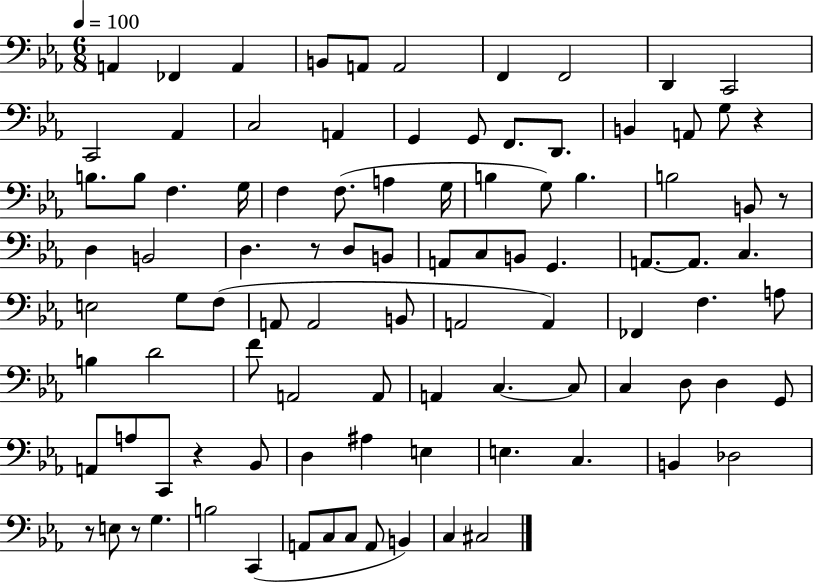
{
  \clef bass
  \numericTimeSignature
  \time 6/8
  \key ees \major
  \tempo 4 = 100
  a,4 fes,4 a,4 | b,8 a,8 a,2 | f,4 f,2 | d,4 c,2 | \break c,2 aes,4 | c2 a,4 | g,4 g,8 f,8. d,8. | b,4 a,8 g8 r4 | \break b8. b8 f4. g16 | f4 f8.( a4 g16 | b4 g8) b4. | b2 b,8 r8 | \break d4 b,2 | d4. r8 d8 b,8 | a,8 c8 b,8 g,4. | a,8.~ a,8. c4. | \break e2 g8 f8( | a,8 a,2 b,8 | a,2 a,4) | fes,4 f4. a8 | \break b4 d'2 | f'8 a,2 a,8 | a,4 c4.~ c8 | c4 d8 d4 g,8 | \break a,8 a8 c,8 r4 bes,8 | d4 ais4 e4 | e4. c4. | b,4 des2 | \break r8 e8 r8 g4. | b2 c,4( | a,8 c8 c8 a,8 b,4) | c4 cis2 | \break \bar "|."
}